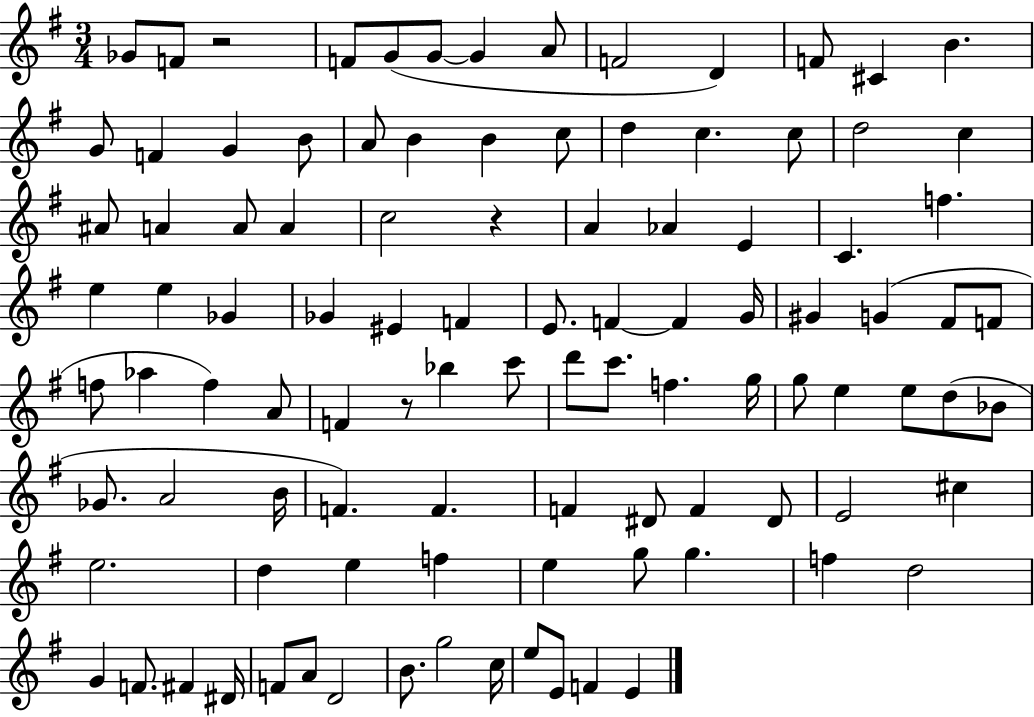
{
  \clef treble
  \numericTimeSignature
  \time 3/4
  \key g \major
  ges'8 f'8 r2 | f'8 g'8( g'8~ g'4 a'8 | f'2 d'4) | f'8 cis'4 b'4. | \break g'8 f'4 g'4 b'8 | a'8 b'4 b'4 c''8 | d''4 c''4. c''8 | d''2 c''4 | \break ais'8 a'4 a'8 a'4 | c''2 r4 | a'4 aes'4 e'4 | c'4. f''4. | \break e''4 e''4 ges'4 | ges'4 eis'4 f'4 | e'8. f'4~ f'4 g'16 | gis'4 g'4( fis'8 f'8 | \break f''8 aes''4 f''4) a'8 | f'4 r8 bes''4 c'''8 | d'''8 c'''8. f''4. g''16 | g''8 e''4 e''8 d''8( bes'8 | \break ges'8. a'2 b'16 | f'4.) f'4. | f'4 dis'8 f'4 dis'8 | e'2 cis''4 | \break e''2. | d''4 e''4 f''4 | e''4 g''8 g''4. | f''4 d''2 | \break g'4 f'8. fis'4 dis'16 | f'8 a'8 d'2 | b'8. g''2 c''16 | e''8 e'8 f'4 e'4 | \break \bar "|."
}